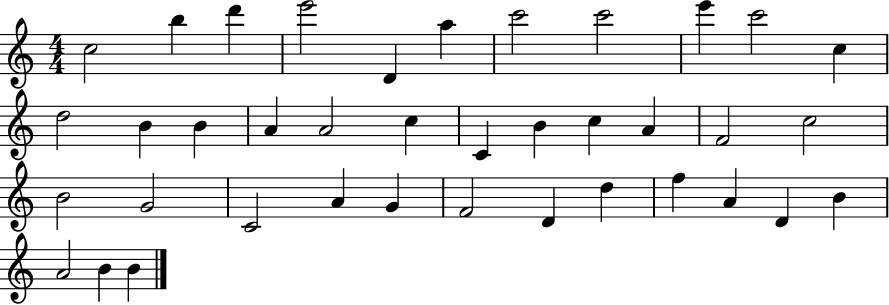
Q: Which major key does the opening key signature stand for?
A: C major